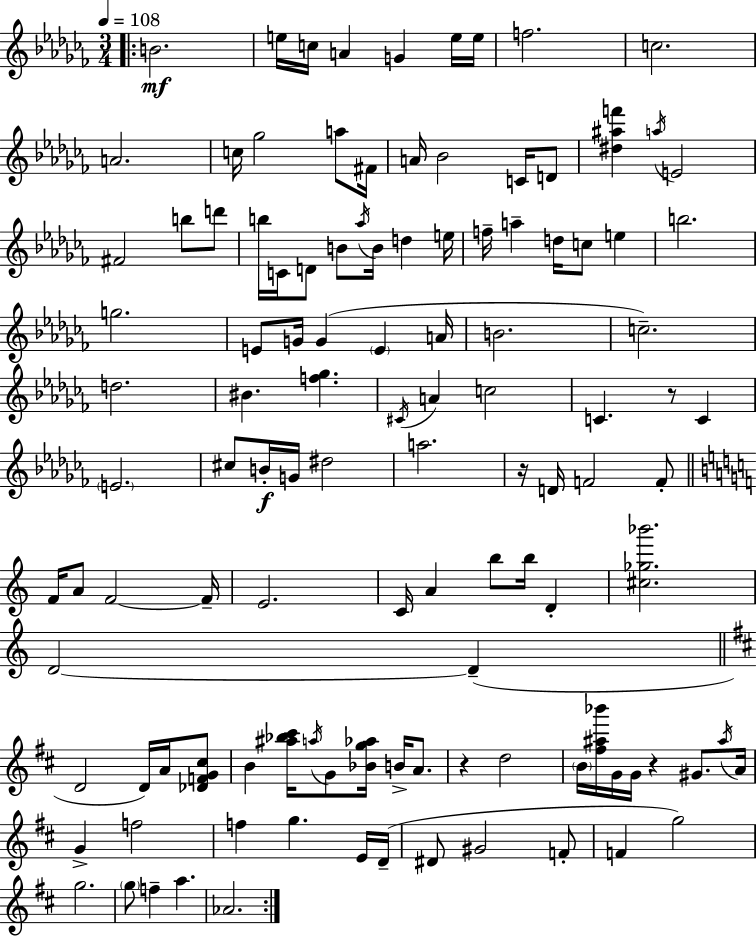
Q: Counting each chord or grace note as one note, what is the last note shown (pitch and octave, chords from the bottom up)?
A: Ab4